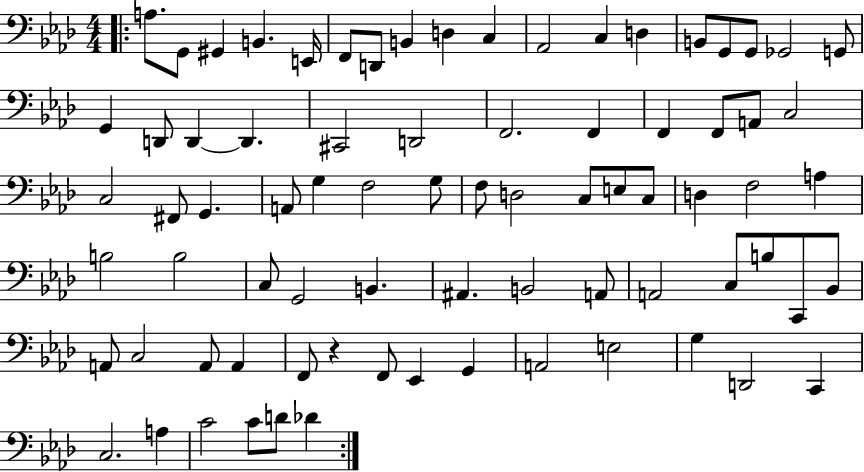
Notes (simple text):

A3/e. G2/e G#2/q B2/q. E2/s F2/e D2/e B2/q D3/q C3/q Ab2/h C3/q D3/q B2/e G2/e G2/e Gb2/h G2/e G2/q D2/e D2/q D2/q. C#2/h D2/h F2/h. F2/q F2/q F2/e A2/e C3/h C3/h F#2/e G2/q. A2/e G3/q F3/h G3/e F3/e D3/h C3/e E3/e C3/e D3/q F3/h A3/q B3/h B3/h C3/e G2/h B2/q. A#2/q. B2/h A2/e A2/h C3/e B3/e C2/e Bb2/e A2/e C3/h A2/e A2/q F2/e R/q F2/e Eb2/q G2/q A2/h E3/h G3/q D2/h C2/q C3/h. A3/q C4/h C4/e D4/e Db4/q